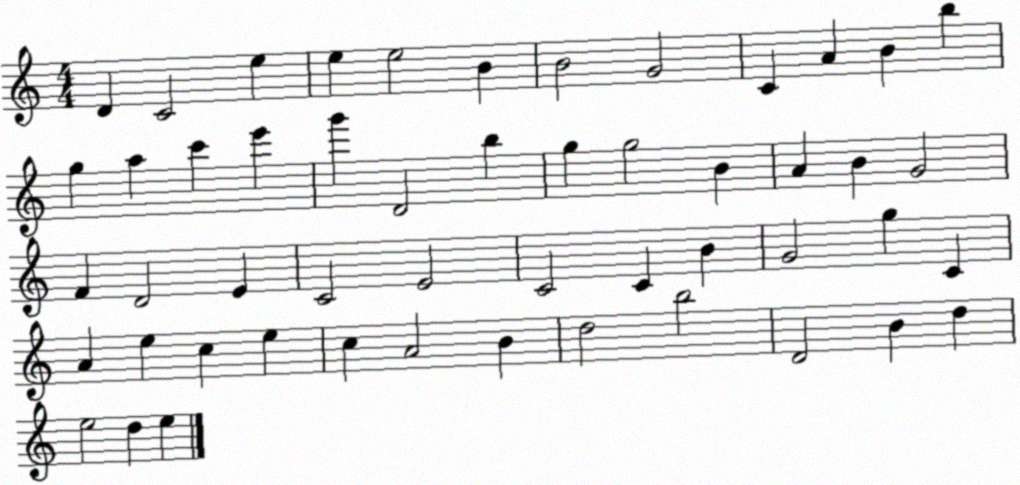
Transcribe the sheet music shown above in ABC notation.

X:1
T:
M:4/4
L:1/8
K:C
D2 C4 e2 | e2 e4 B2 | B4 G4 | C2 A2 B2 b2 |
g2 a2 c'2 e'2 | g'2 D4 b2 | g2 g4 B2 | A2 B2 G4 |
F2 D4 E2 | C4 E4 | C4 C2 B2 | G4 g2 C2 |
A2 e2 c2 e2 | c2 A4 B2 | d4 b4 | D4 B2 d2 |
e4 d2 e2 |]